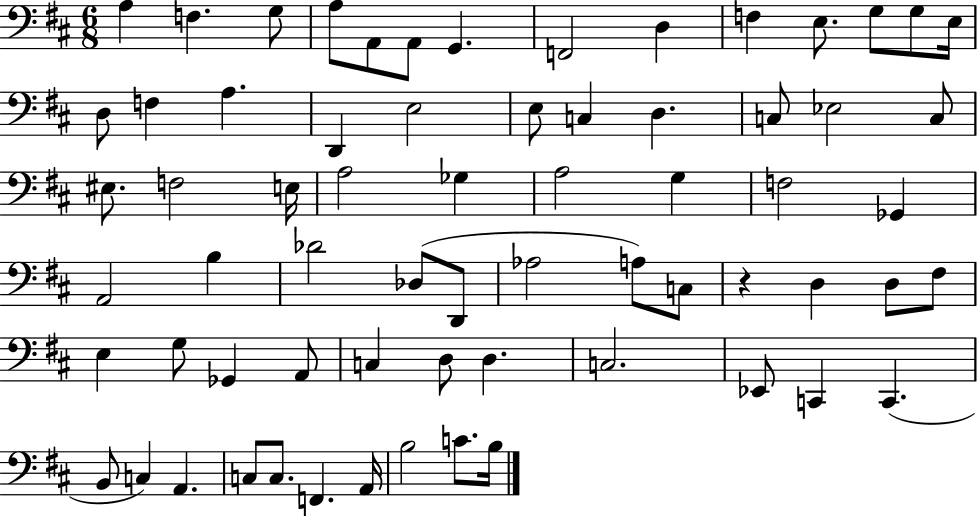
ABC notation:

X:1
T:
M:6/8
L:1/8
K:D clef=bass
A,2 =F,3 G, | A, A,, A,, G,,3 | =F,,4 D,2 | =F,2 E,3/2 G, G, E,/2 |
D, =F,2 A,3 | D,,2 E,4 | E, =C,2 D,3 | =C, _E,4 =C, |
^E,3/2 =F,4 =E,/2 | A,4 _G,2 | A,4 G,2 | =F,4 _G,,2 |
A,,4 B,2 | _D4 (_D, =D,, | _A,4 =A,) =C, | z2 D,2 D, F, |
E,2 G, _G,,2 A,, | =C,2 D, D,3 | =C,6 | _E,, =C,,2 (=C,,3 |
B,, =C,2) A,,3 | =C, =C,3/2 =F,,3 A,,/2 | B,4 =C3/2 B,/2 |]